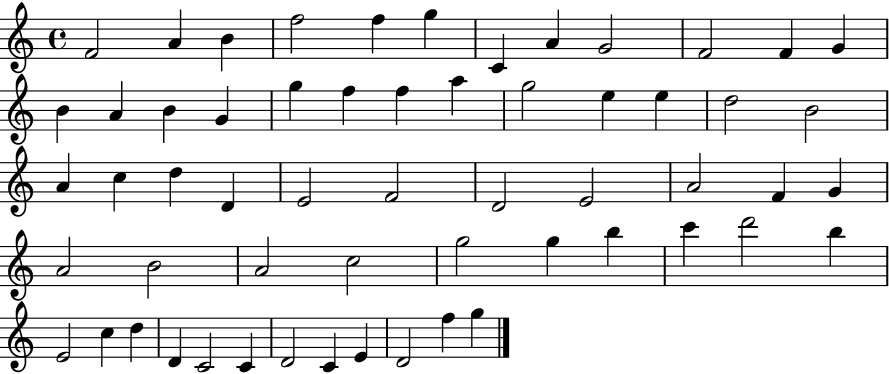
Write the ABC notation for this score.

X:1
T:
M:C
L:1/8
K:C
F4 A2 B2 | f4 f2 g2 | C2 A2 G4 | F4 F2 G2 |
B2 A2 B2 G2 | g2 f2 f2 a2 | g4 e2 e2 | d4 B4 |
A2 c2 d2 D2 | E4 F4 | D4 E4 | A4 F2 G2 |
A4 B4 | A4 c4 | g4 g2 b2 | c'2 d'4 b2 |
E4 c2 d2 | D2 C4 C2 | D4 C2 E2 | D4 f2 g2 |]